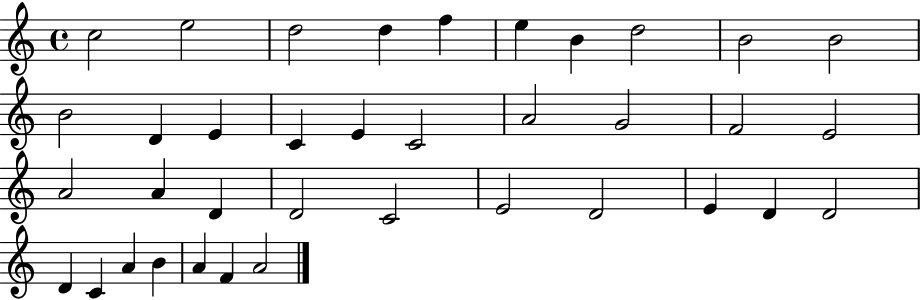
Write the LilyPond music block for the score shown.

{
  \clef treble
  \time 4/4
  \defaultTimeSignature
  \key c \major
  c''2 e''2 | d''2 d''4 f''4 | e''4 b'4 d''2 | b'2 b'2 | \break b'2 d'4 e'4 | c'4 e'4 c'2 | a'2 g'2 | f'2 e'2 | \break a'2 a'4 d'4 | d'2 c'2 | e'2 d'2 | e'4 d'4 d'2 | \break d'4 c'4 a'4 b'4 | a'4 f'4 a'2 | \bar "|."
}